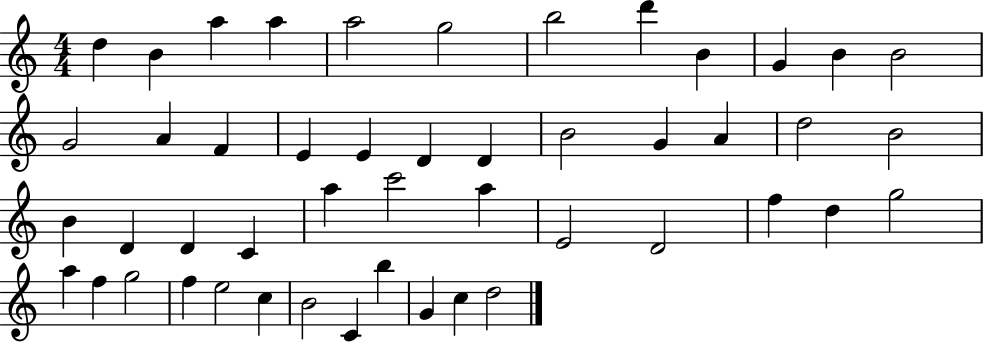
{
  \clef treble
  \numericTimeSignature
  \time 4/4
  \key c \major
  d''4 b'4 a''4 a''4 | a''2 g''2 | b''2 d'''4 b'4 | g'4 b'4 b'2 | \break g'2 a'4 f'4 | e'4 e'4 d'4 d'4 | b'2 g'4 a'4 | d''2 b'2 | \break b'4 d'4 d'4 c'4 | a''4 c'''2 a''4 | e'2 d'2 | f''4 d''4 g''2 | \break a''4 f''4 g''2 | f''4 e''2 c''4 | b'2 c'4 b''4 | g'4 c''4 d''2 | \break \bar "|."
}